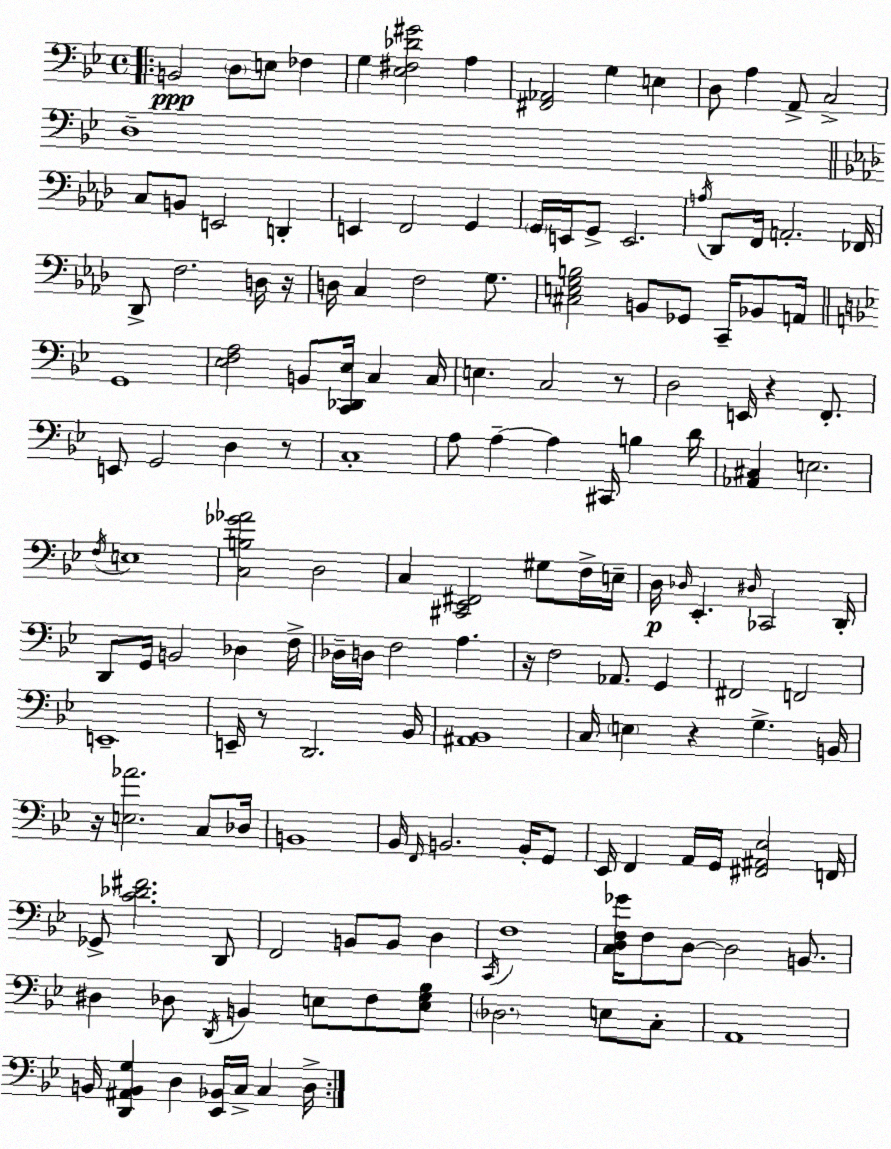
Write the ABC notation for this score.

X:1
T:
M:C
L:1/8
K:Gm clef=bass
|: !ppp!=B,,4 D, =E, _F,2 | G,2 [E,^F,_D^G]4 A,2 | [^F,,_A,,]4 G,2 =E,2 | D, A,2 !accent!A,, !accent!C,4 |
!tenuto!D,8 ||
K:Fm clef=bass
C, =B,, =E,,4 .=D,,2 | =E,,2 F,,4 G,,2 | G,,/2 =E,,/2 !accent!G,, =E,,6 | {/=A,/2} D,, F,,/2 .=A,,6 _F,,/2 |
!accent!D,, F,6 =D,/2 z/2 | =D,/2 C,2 F,4 G,3/2 | [^C,=E,G,=B,]4 =B,, _G,, !tenuto!=C,,/2 _B,, =A,,/2 ||
K:Gm clef=bass
G,,8 | [E,F,A,]4 =B,, [C,,_D,,E,]/2 C,2 C,/2 | =E,3 C,4 z | D,4 =E,,/2 z2 .F,,3/2 |
=E,, G,,4 D,2 z | .C,8 | A, !tenuto!A,2- A,2 ^C,,/2 =B,2 D/2 | [_A,,^C,]2 =E,6 |
{/F,/2} =E,8 | [C,=B,_G_A]4 D,4 | C,2 [^C,,E,,^F,,]4 ^G, !accent!=F,/2 !tenuto!=E,/2 | !p!D,/2 {_D,/2} .E,,3 {^D,/2} _C,,4 .=D,,/2 |
D,, G,,/2 =B,,4 _D,2 !accent!F,/2 | !tenuto!_D,/2 =D,/2 F,4 A,3 | z/2 F,4 _A,,3/2 G,,2 | ^F,,4 =F,,4 |
!tenuto!=E,,8 | !tenuto!=E,,/2 z D,,6 B,,/2 | [^A,,B,,]8 | C,/2 =E,2 z2 !accent!G,3 =B,,/2 |
z/2 [=E,_A]6 C, _D,/2 | =B,,8 | B,,/2 {F,,/2} =B,,6 .=B,,/2 G,, | E,,/2 F,,2 A,,/2 G,,/2 [^F,,^A,,E,]4 =F,,/2 |
!accent!_G,, [C_D^F]6 =D,, | F,,4 =B,, =B,, D,2 | {/C,,/2} F,8 | [C,D,F,_G]/2 F, D,- D,4 =B,,3/2 |
^D,2 _D, {/=D,,/2} =B,,2 =E, F, [=E,G,_B,] | _D,6 =E, .C, | A,,8 | =B,,/2 [D,,^A,,=B,,G,]2 D,2 [E,,_B,,]/2 !accent!C,/2 C,2 !accent!D,/2 :|